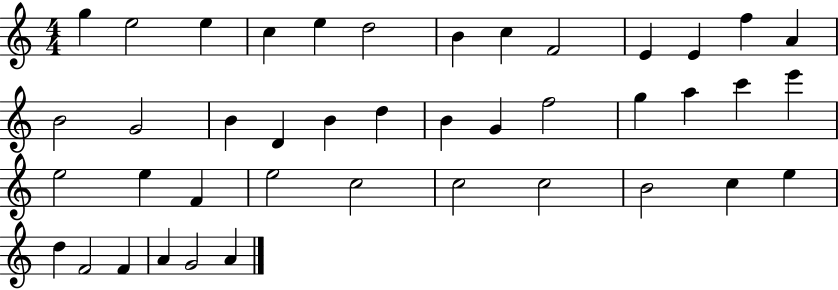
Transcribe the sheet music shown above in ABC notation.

X:1
T:
M:4/4
L:1/8
K:C
g2 e4 e2 | c2 e2 d4 | B2 c2 F4 | E2 E2 f2 A2 |
B4 G4 | B2 D2 B2 d2 | B2 G2 f4 | g2 a2 c'2 e'2 |
e4 e2 F2 | e4 c4 | c4 c4 | B4 c2 e2 |
d2 F4 F2 | A2 G4 A2 |]